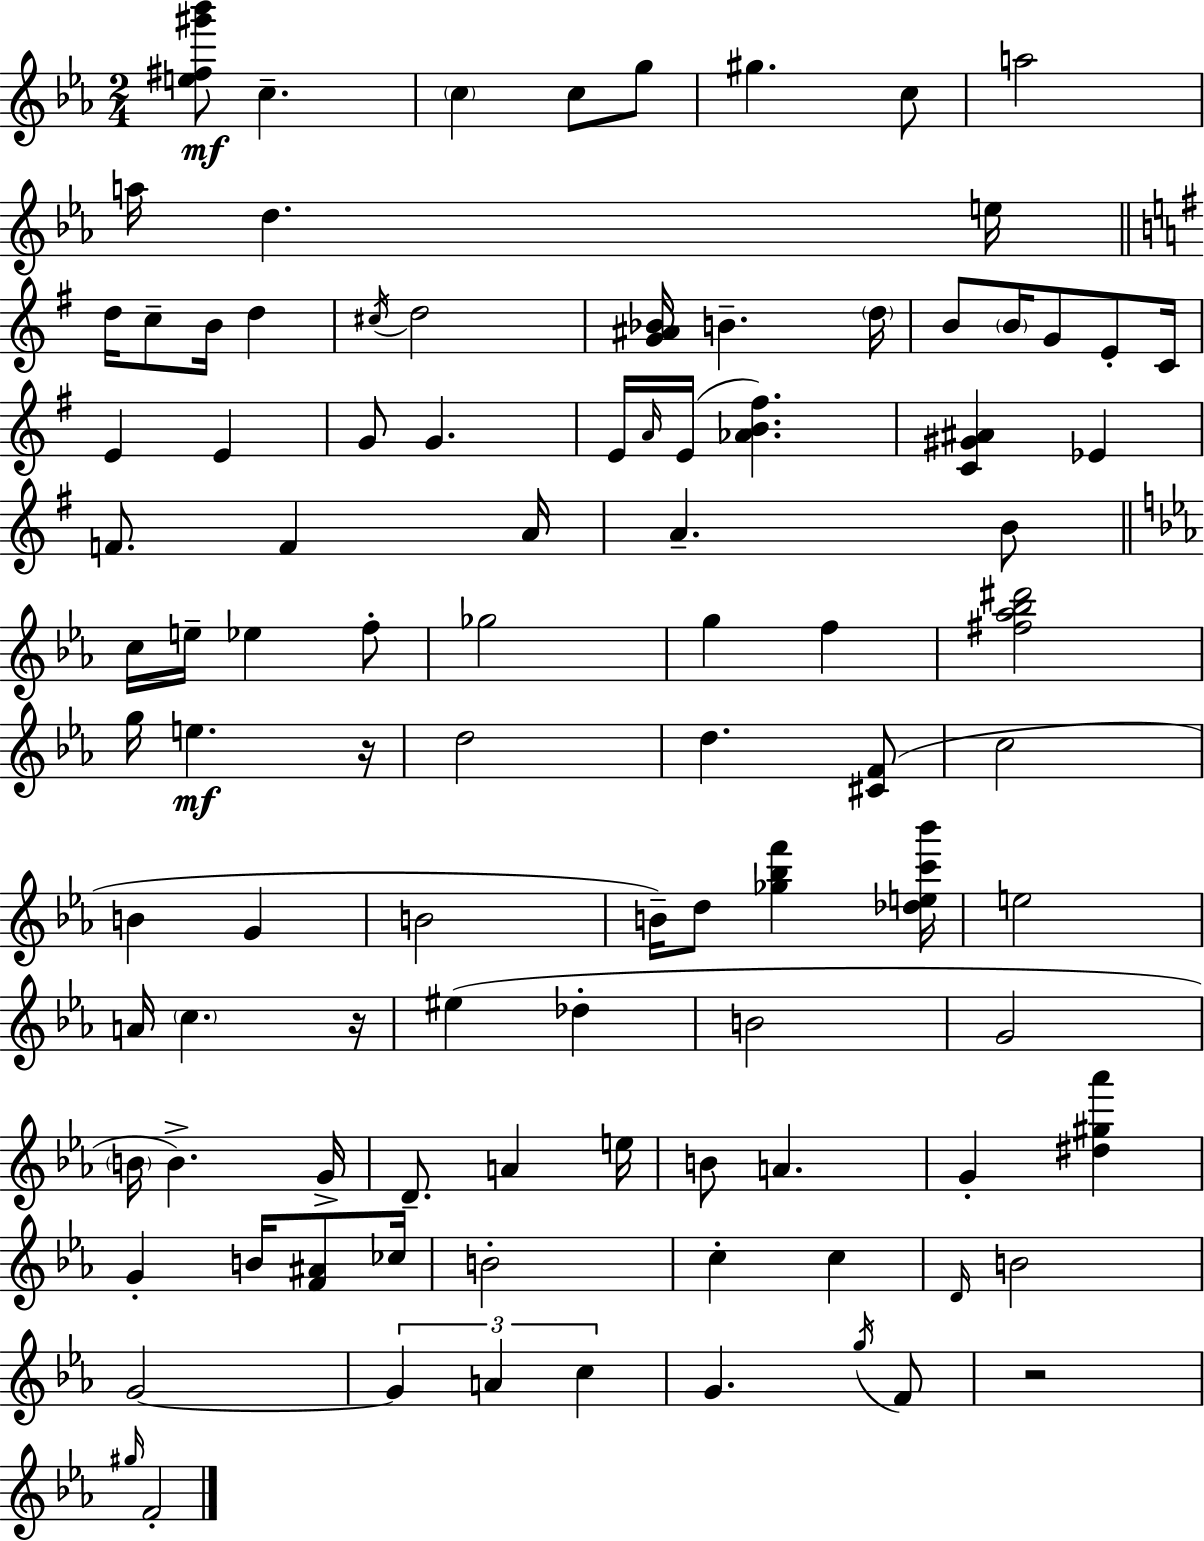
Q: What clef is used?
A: treble